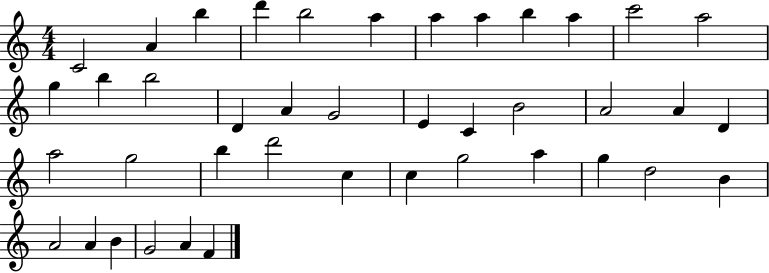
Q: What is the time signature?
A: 4/4